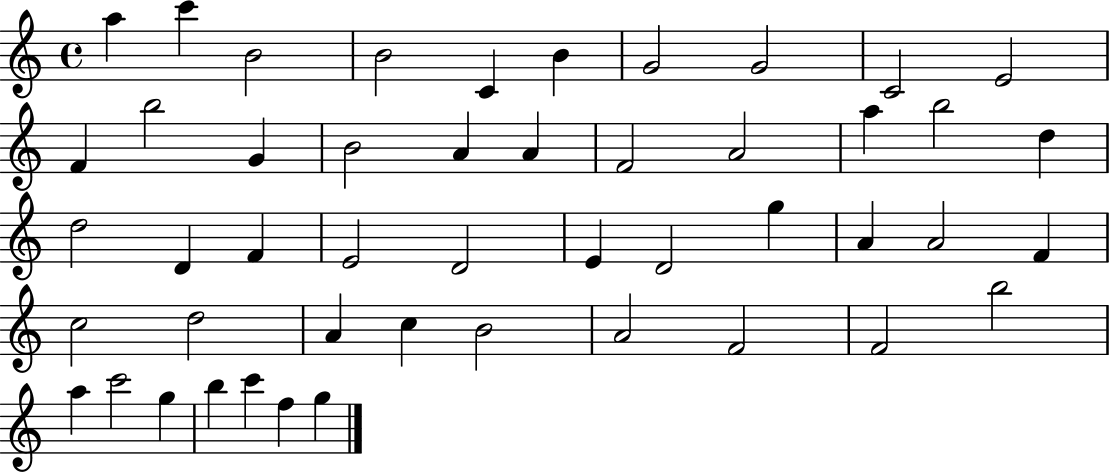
A5/q C6/q B4/h B4/h C4/q B4/q G4/h G4/h C4/h E4/h F4/q B5/h G4/q B4/h A4/q A4/q F4/h A4/h A5/q B5/h D5/q D5/h D4/q F4/q E4/h D4/h E4/q D4/h G5/q A4/q A4/h F4/q C5/h D5/h A4/q C5/q B4/h A4/h F4/h F4/h B5/h A5/q C6/h G5/q B5/q C6/q F5/q G5/q